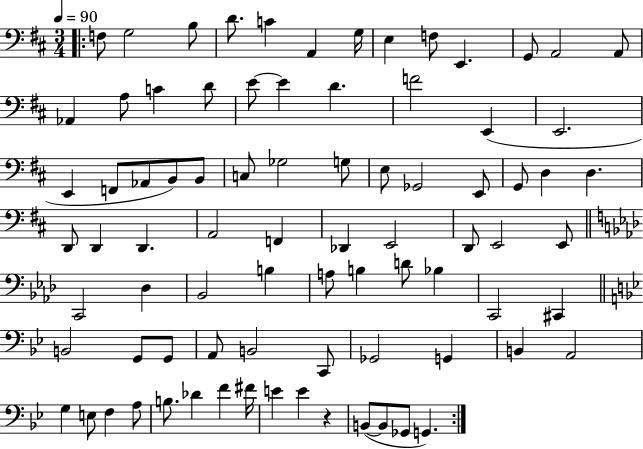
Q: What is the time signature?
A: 3/4